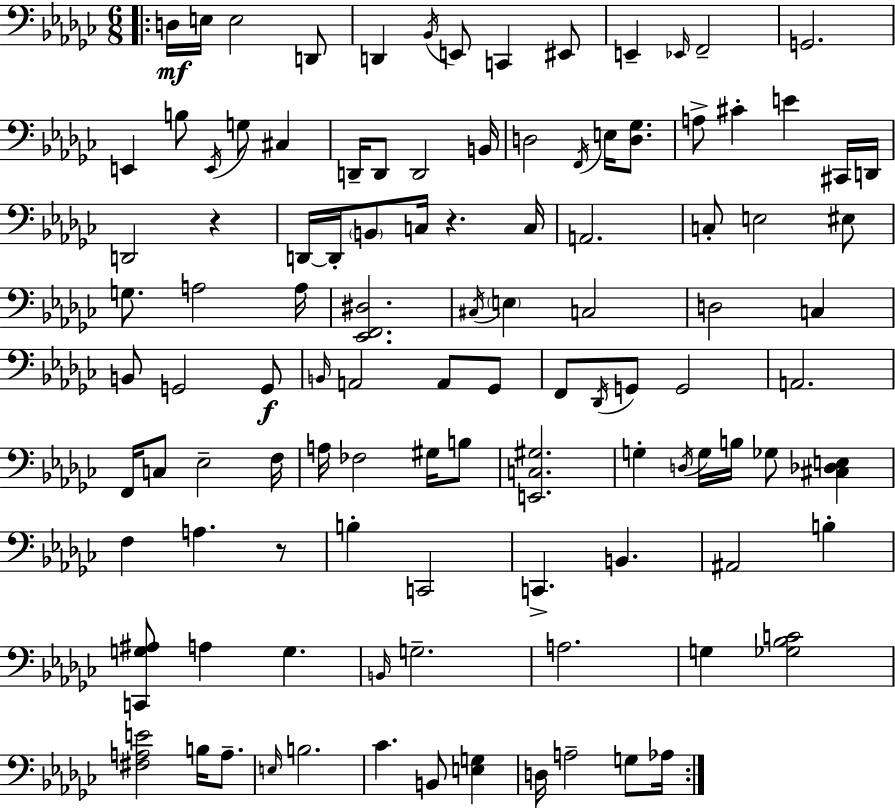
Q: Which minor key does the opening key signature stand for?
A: Eb minor